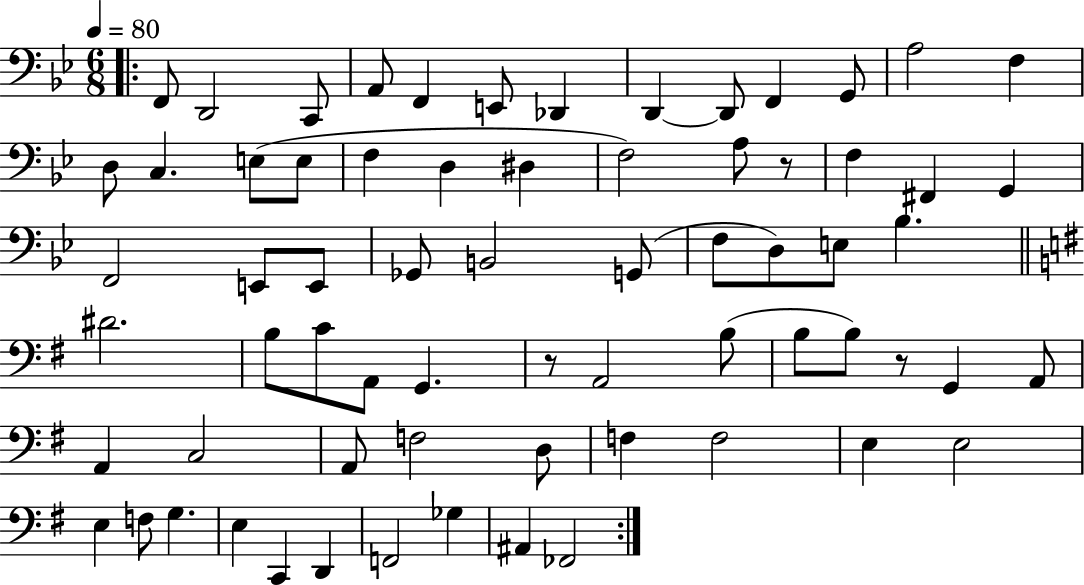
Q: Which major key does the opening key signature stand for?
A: Bb major